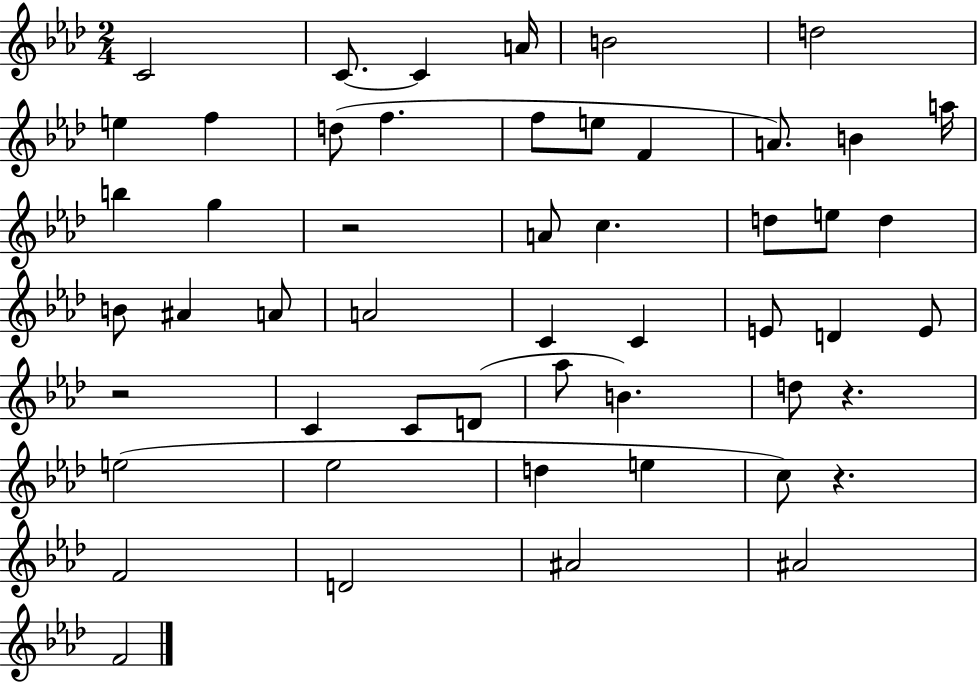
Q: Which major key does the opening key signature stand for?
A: Ab major